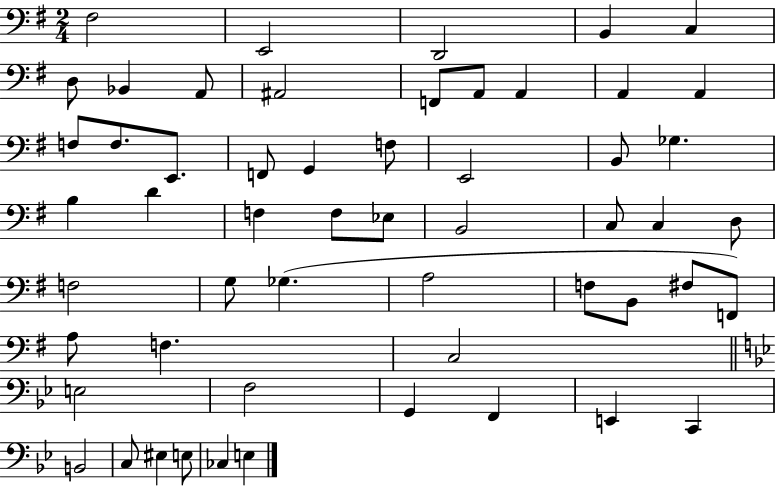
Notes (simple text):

F#3/h E2/h D2/h B2/q C3/q D3/e Bb2/q A2/e A#2/h F2/e A2/e A2/q A2/q A2/q F3/e F3/e. E2/e. F2/e G2/q F3/e E2/h B2/e Gb3/q. B3/q D4/q F3/q F3/e Eb3/e B2/h C3/e C3/q D3/e F3/h G3/e Gb3/q. A3/h F3/e B2/e F#3/e F2/e A3/e F3/q. C3/h E3/h F3/h G2/q F2/q E2/q C2/q B2/h C3/e E#3/q E3/e Cb3/q E3/q